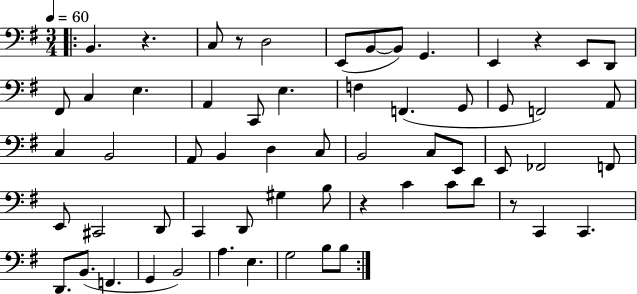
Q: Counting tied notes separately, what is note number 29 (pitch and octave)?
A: B2